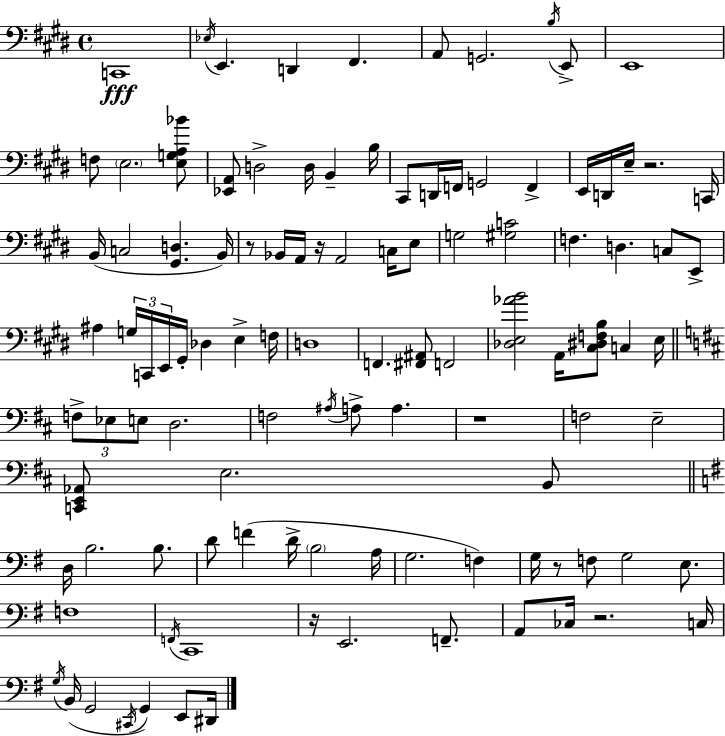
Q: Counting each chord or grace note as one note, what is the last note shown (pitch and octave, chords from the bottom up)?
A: D#2